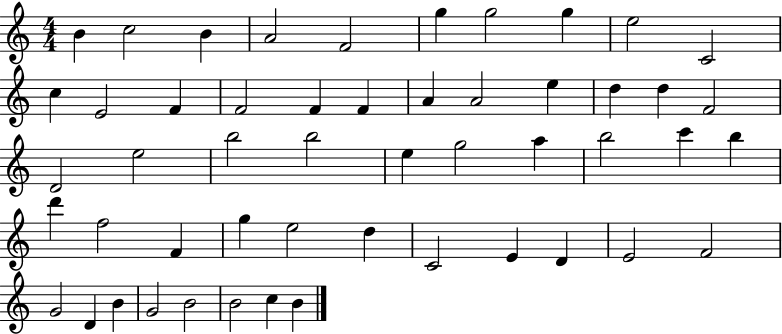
{
  \clef treble
  \numericTimeSignature
  \time 4/4
  \key c \major
  b'4 c''2 b'4 | a'2 f'2 | g''4 g''2 g''4 | e''2 c'2 | \break c''4 e'2 f'4 | f'2 f'4 f'4 | a'4 a'2 e''4 | d''4 d''4 f'2 | \break d'2 e''2 | b''2 b''2 | e''4 g''2 a''4 | b''2 c'''4 b''4 | \break d'''4 f''2 f'4 | g''4 e''2 d''4 | c'2 e'4 d'4 | e'2 f'2 | \break g'2 d'4 b'4 | g'2 b'2 | b'2 c''4 b'4 | \bar "|."
}